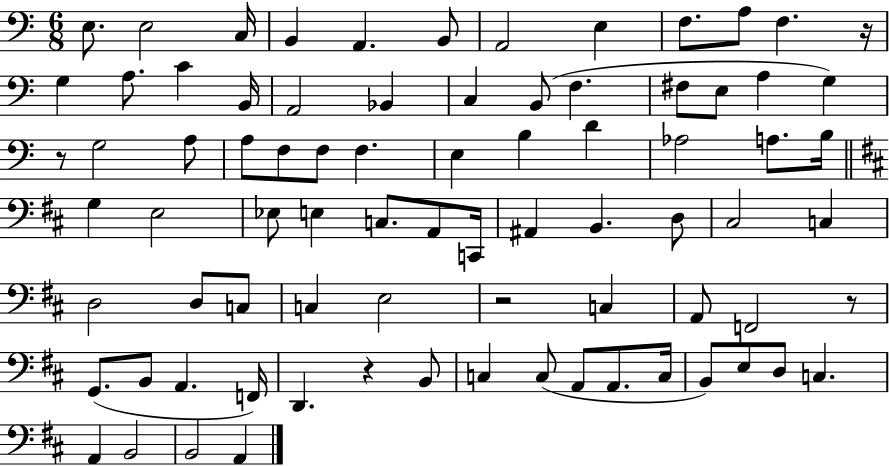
E3/e. E3/h C3/s B2/q A2/q. B2/e A2/h E3/q F3/e. A3/e F3/q. R/s G3/q A3/e. C4/q B2/s A2/h Bb2/q C3/q B2/e F3/q. F#3/e E3/e A3/q G3/q R/e G3/h A3/e A3/e F3/e F3/e F3/q. E3/q B3/q D4/q Ab3/h A3/e. B3/s G3/q E3/h Eb3/e E3/q C3/e. A2/e C2/s A#2/q B2/q. D3/e C#3/h C3/q D3/h D3/e C3/e C3/q E3/h R/h C3/q A2/e F2/h R/e G2/e. B2/e A2/q. F2/s D2/q. R/q B2/e C3/q C3/e A2/e A2/e. C3/s B2/e E3/e D3/e C3/q. A2/q B2/h B2/h A2/q